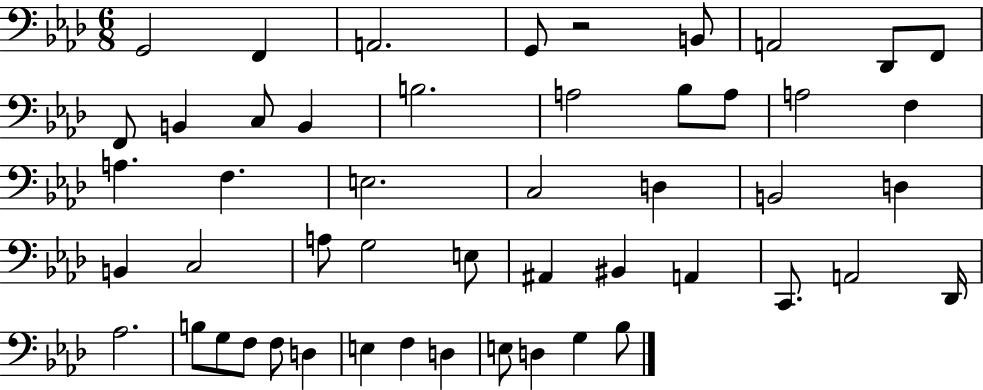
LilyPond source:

{
  \clef bass
  \numericTimeSignature
  \time 6/8
  \key aes \major
  g,2 f,4 | a,2. | g,8 r2 b,8 | a,2 des,8 f,8 | \break f,8 b,4 c8 b,4 | b2. | a2 bes8 a8 | a2 f4 | \break a4. f4. | e2. | c2 d4 | b,2 d4 | \break b,4 c2 | a8 g2 e8 | ais,4 bis,4 a,4 | c,8. a,2 des,16 | \break aes2. | b8 g8 f8 f8 d4 | e4 f4 d4 | e8 d4 g4 bes8 | \break \bar "|."
}